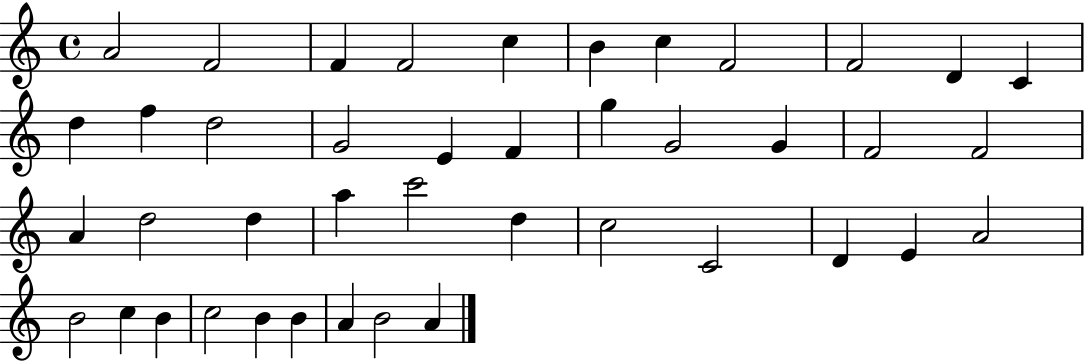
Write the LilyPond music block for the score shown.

{
  \clef treble
  \time 4/4
  \defaultTimeSignature
  \key c \major
  a'2 f'2 | f'4 f'2 c''4 | b'4 c''4 f'2 | f'2 d'4 c'4 | \break d''4 f''4 d''2 | g'2 e'4 f'4 | g''4 g'2 g'4 | f'2 f'2 | \break a'4 d''2 d''4 | a''4 c'''2 d''4 | c''2 c'2 | d'4 e'4 a'2 | \break b'2 c''4 b'4 | c''2 b'4 b'4 | a'4 b'2 a'4 | \bar "|."
}